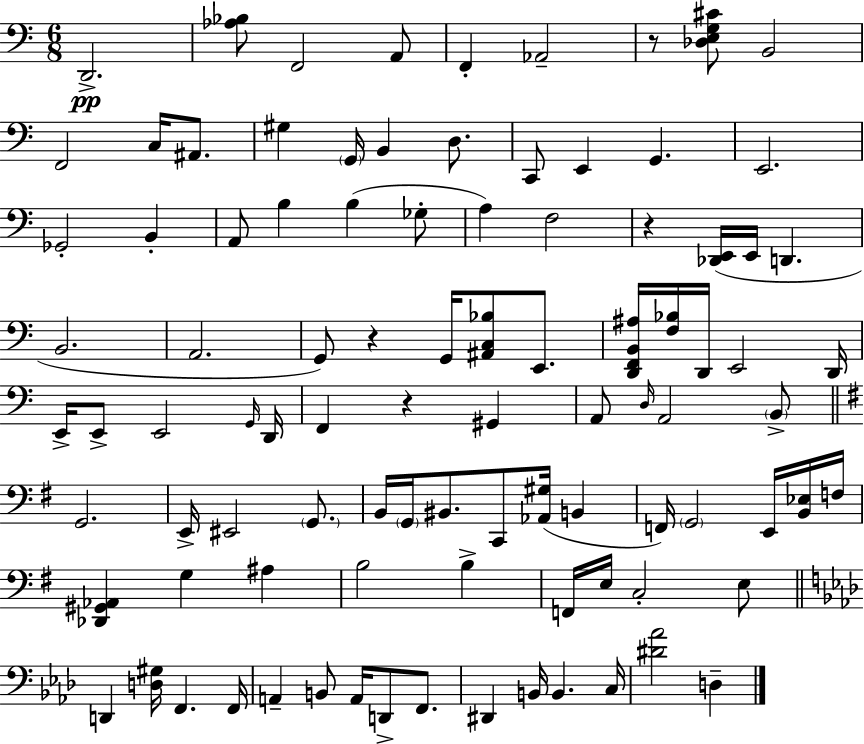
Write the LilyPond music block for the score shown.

{
  \clef bass
  \numericTimeSignature
  \time 6/8
  \key c \major
  d,2.->\pp | <aes bes>8 f,2 a,8 | f,4-. aes,2-- | r8 <des e g cis'>8 b,2 | \break f,2 c16 ais,8. | gis4 \parenthesize g,16 b,4 d8. | c,8 e,4 g,4. | e,2. | \break ges,2-. b,4-. | a,8 b4 b4( ges8-. | a4) f2 | r4 <des, e,>16( e,16 d,4. | \break b,2. | a,2. | g,8) r4 g,16 <ais, c bes>8 e,8. | <d, f, b, ais>16 <f bes>16 d,16 e,2 d,16 | \break e,16-> e,8-> e,2 \grace { g,16 } d,16 | f,4 r4 gis,4 | a,8 \grace { d16 } a,2 \parenthesize b,8-> | \bar "||" \break \key g \major g,2. | e,16-> eis,2 \parenthesize g,8. | b,16 \parenthesize g,16 bis,8. c,8 <aes, gis>16( b,4 | f,16) \parenthesize g,2 e,16 <b, ees>16 f16 | \break <des, gis, aes,>4 g4 ais4 | b2 b4-> | f,16 e16 c2-. e8 | \bar "||" \break \key f \minor d,4 <d gis>16 f,4. f,16 | a,4-- b,8 a,16 d,8-> f,8. | dis,4 b,16 b,4. c16 | <dis' aes'>2 d4-- | \break \bar "|."
}